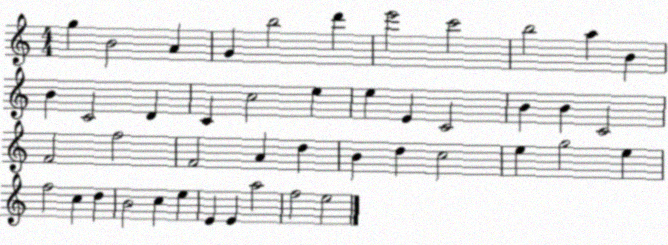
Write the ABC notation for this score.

X:1
T:
M:4/4
L:1/8
K:C
g2 B4 A2 | G2 b4 d'2 | e'4 c'4 | b4 a2 B2 |
B2 C4 D2 | C2 c4 e2 | e2 E2 C4 | B2 B2 C4 |
F4 f4 | F4 A2 d2 | B2 d2 c4 | e2 g4 e2 |
f4 c2 d2 | B4 c2 e2 | E2 E2 a4 | f4 e4 |]